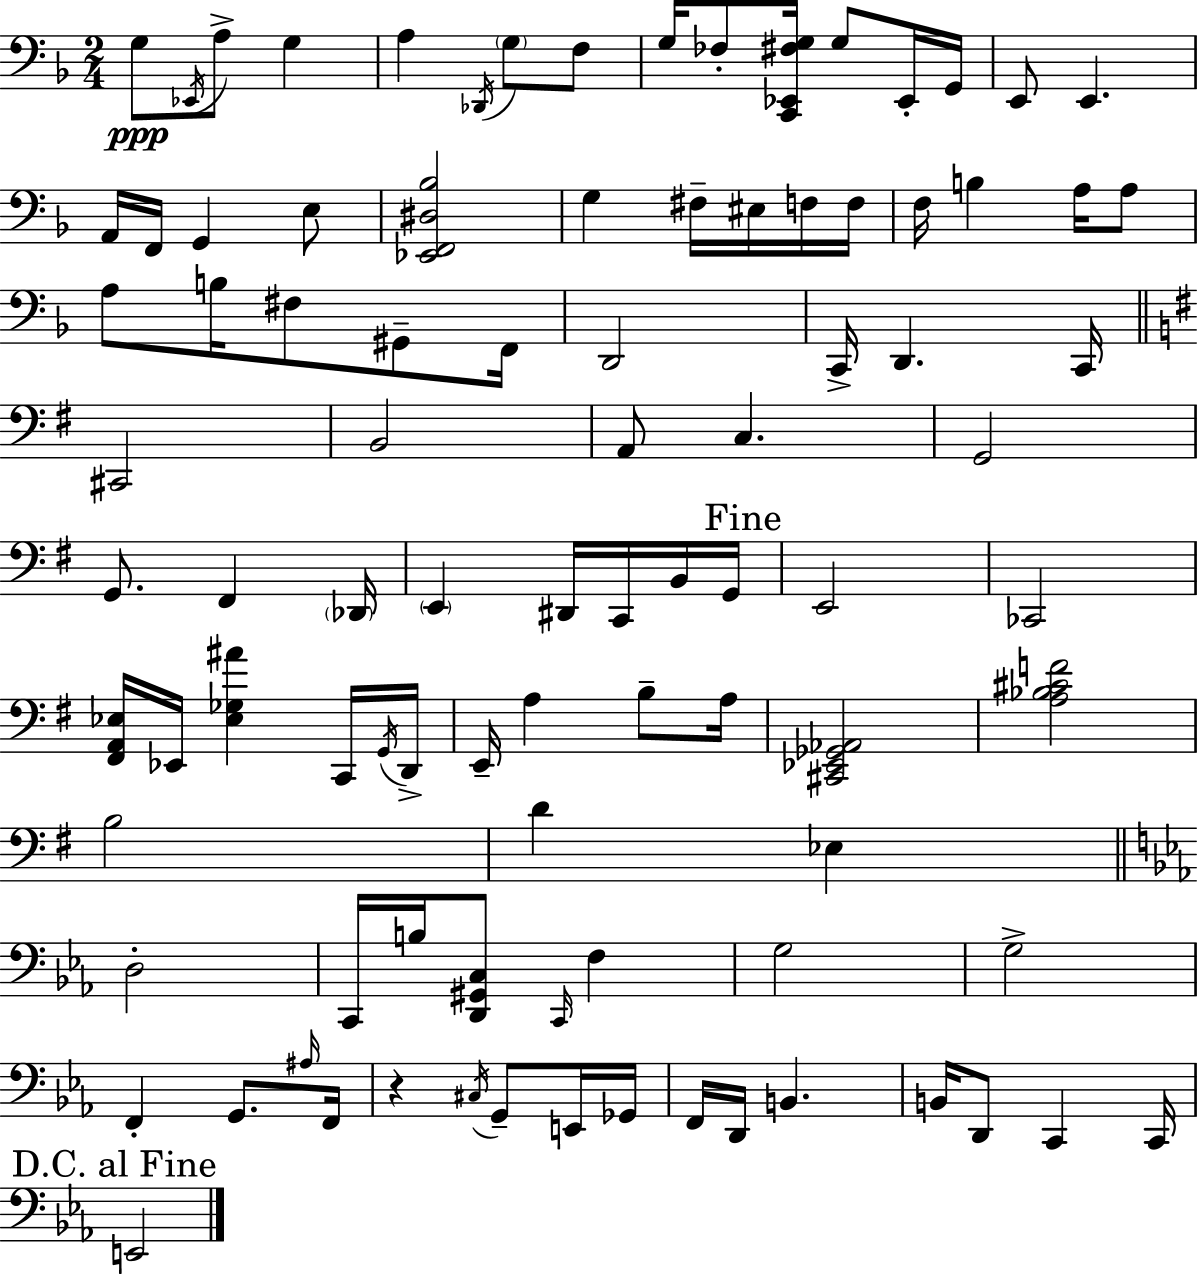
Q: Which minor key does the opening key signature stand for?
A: D minor